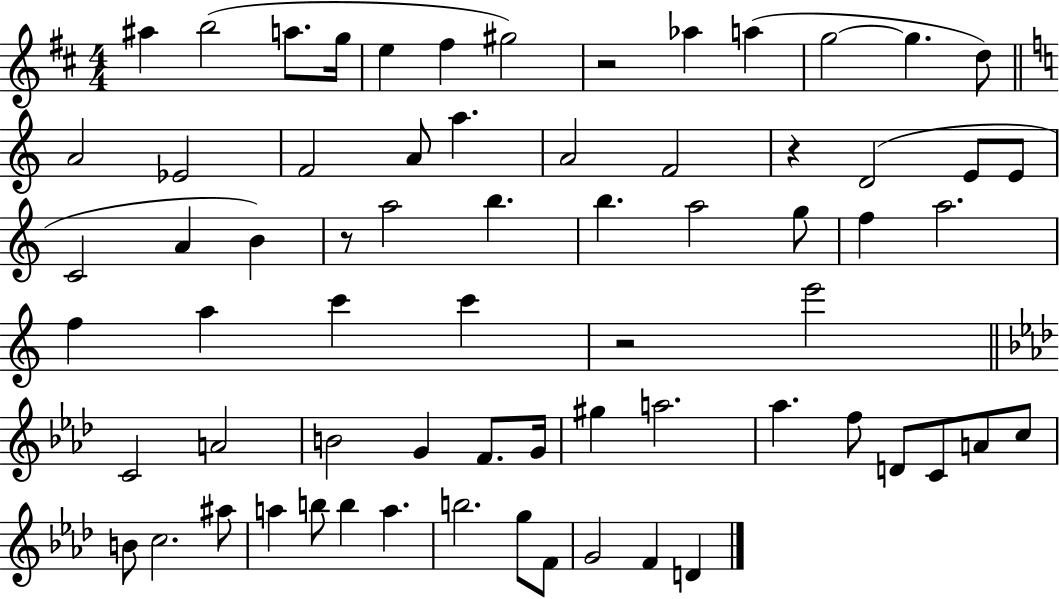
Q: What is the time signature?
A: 4/4